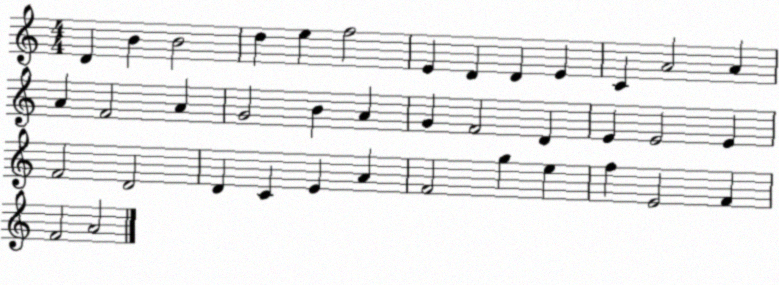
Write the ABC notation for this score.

X:1
T:
M:4/4
L:1/8
K:C
D2 B2 B4 | d2 e2 f4 | E2 D2 D2 E2 | C2 A4 A2 |
A2 F4 A2 | G4 B2 A2 | G2 F4 D2 | E2 E4 E2 |
F4 D4 | D2 C2 E2 A2 | F4 g2 e2 | f2 E4 F2 |
F4 A4 |]